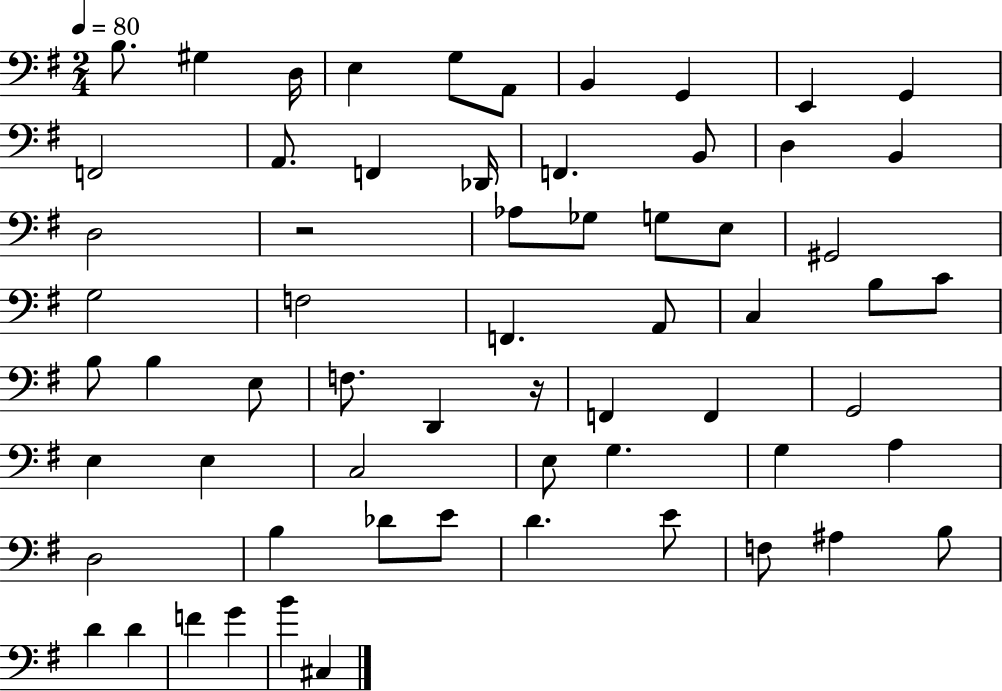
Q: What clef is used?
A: bass